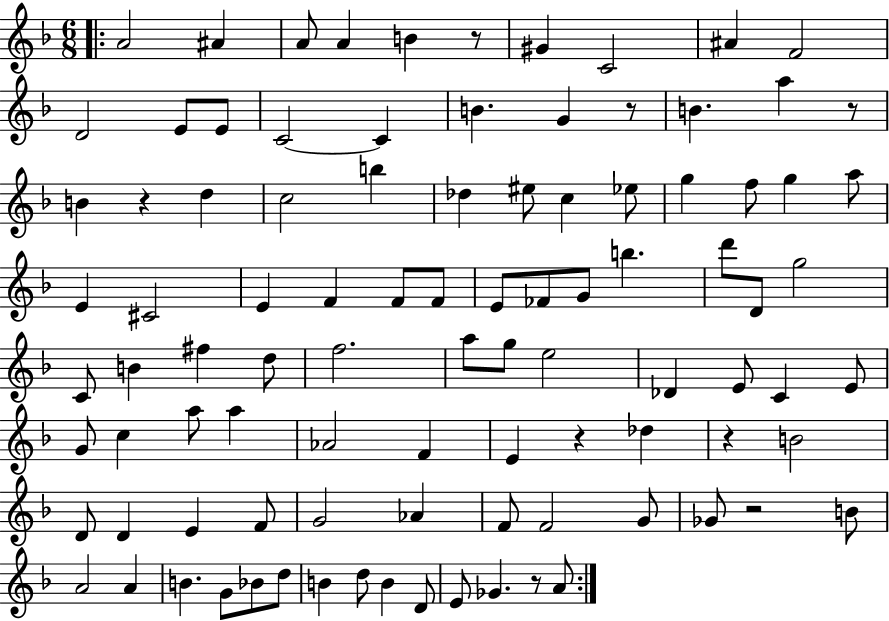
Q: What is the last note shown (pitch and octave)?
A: A4